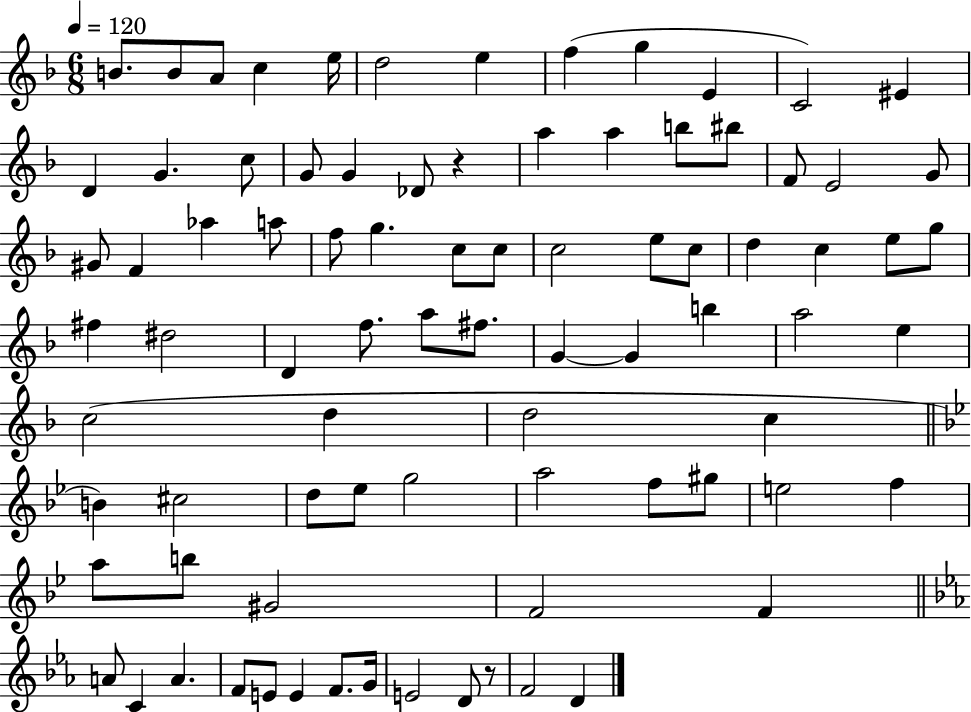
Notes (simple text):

B4/e. B4/e A4/e C5/q E5/s D5/h E5/q F5/q G5/q E4/q C4/h E#4/q D4/q G4/q. C5/e G4/e G4/q Db4/e R/q A5/q A5/q B5/e B#5/e F4/e E4/h G4/e G#4/e F4/q Ab5/q A5/e F5/e G5/q. C5/e C5/e C5/h E5/e C5/e D5/q C5/q E5/e G5/e F#5/q D#5/h D4/q F5/e. A5/e F#5/e. G4/q G4/q B5/q A5/h E5/q C5/h D5/q D5/h C5/q B4/q C#5/h D5/e Eb5/e G5/h A5/h F5/e G#5/e E5/h F5/q A5/e B5/e G#4/h F4/h F4/q A4/e C4/q A4/q. F4/e E4/e E4/q F4/e. G4/s E4/h D4/e R/e F4/h D4/q